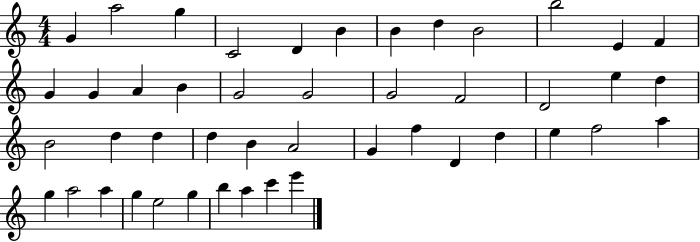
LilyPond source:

{
  \clef treble
  \numericTimeSignature
  \time 4/4
  \key c \major
  g'4 a''2 g''4 | c'2 d'4 b'4 | b'4 d''4 b'2 | b''2 e'4 f'4 | \break g'4 g'4 a'4 b'4 | g'2 g'2 | g'2 f'2 | d'2 e''4 d''4 | \break b'2 d''4 d''4 | d''4 b'4 a'2 | g'4 f''4 d'4 d''4 | e''4 f''2 a''4 | \break g''4 a''2 a''4 | g''4 e''2 g''4 | b''4 a''4 c'''4 e'''4 | \bar "|."
}